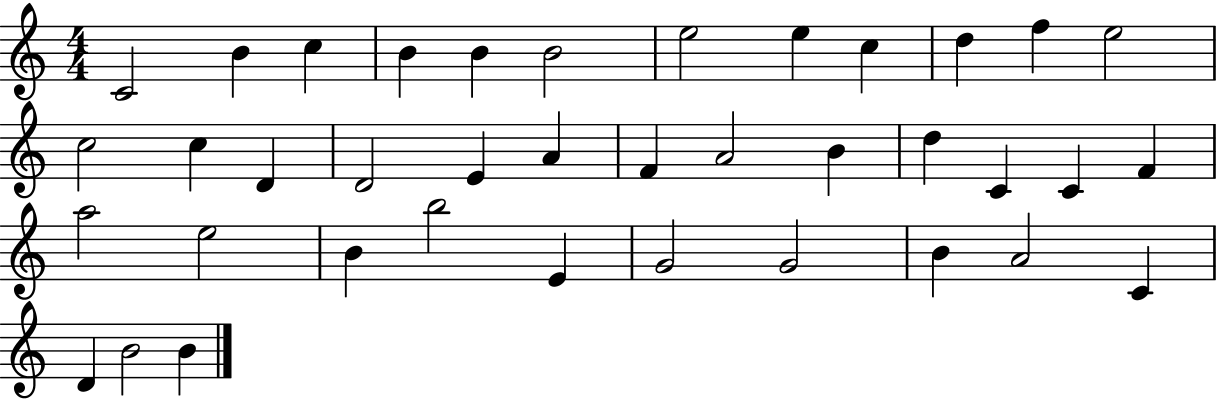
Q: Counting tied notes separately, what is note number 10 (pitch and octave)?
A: D5